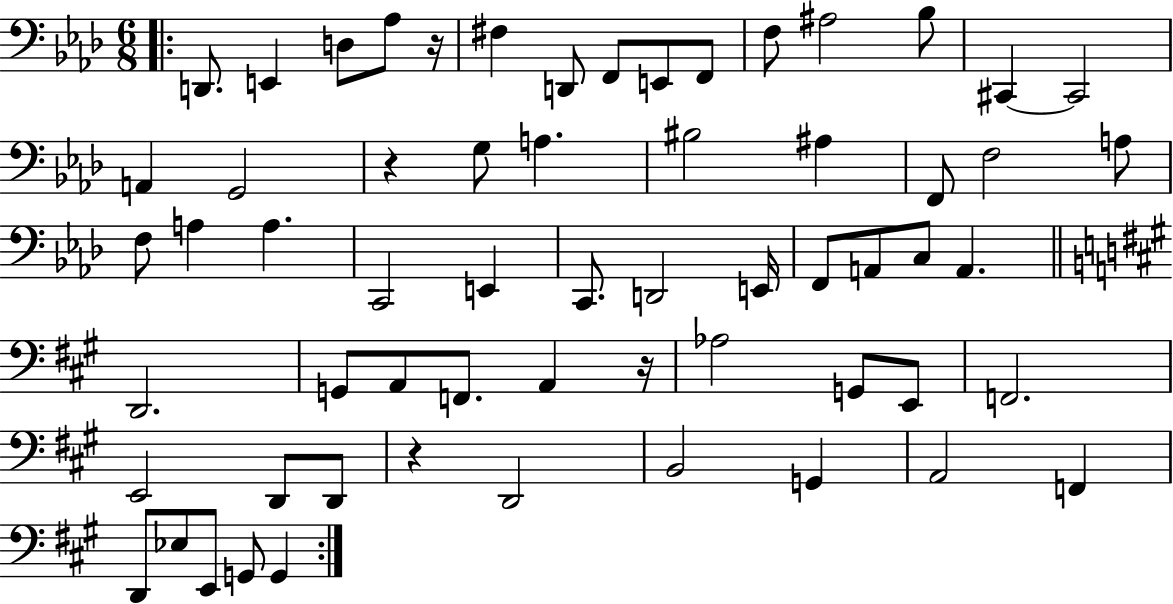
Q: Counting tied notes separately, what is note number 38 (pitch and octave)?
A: A2